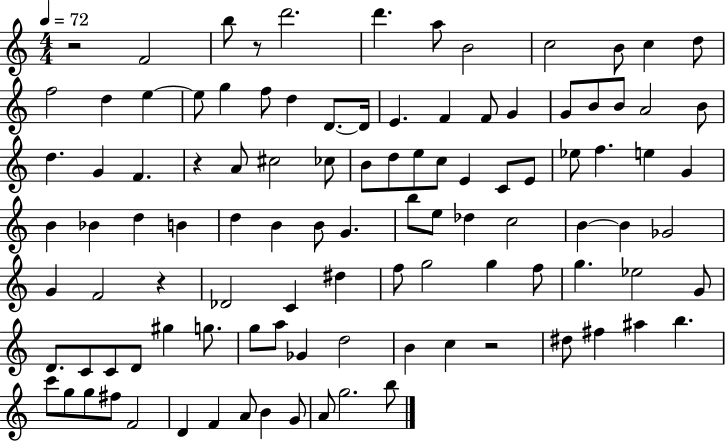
X:1
T:
M:4/4
L:1/8
Q:1/4=72
K:C
z4 F4 | b z d'6 | d'3 a B4 | c4 B c2 d |
f4 d2 e2- | e g2 f d2 D3/2- D/2 | E3 F2 F G2 | G B B A4 B |
d3 G2 F3 | z2 A ^c4 _c | B d e c E2 C E | _e f3 =e2 G2 |
B2 _B2 d2 =B2 | d2 B2 B G3 | b e _d2 c4 | B2- B2 _G4 |
G2 F4 z2 | _D4 C2 ^d2 | f g4 g2 f | g3 _e4 G |
D3/2 C C D ^g2 =g3/2 | g a _G2 d4 | B2 c2 z4 | ^d ^f2 ^a2 b3 |
c' g g ^f =F4 | D2 F2 A B2 G | A g6 b |]